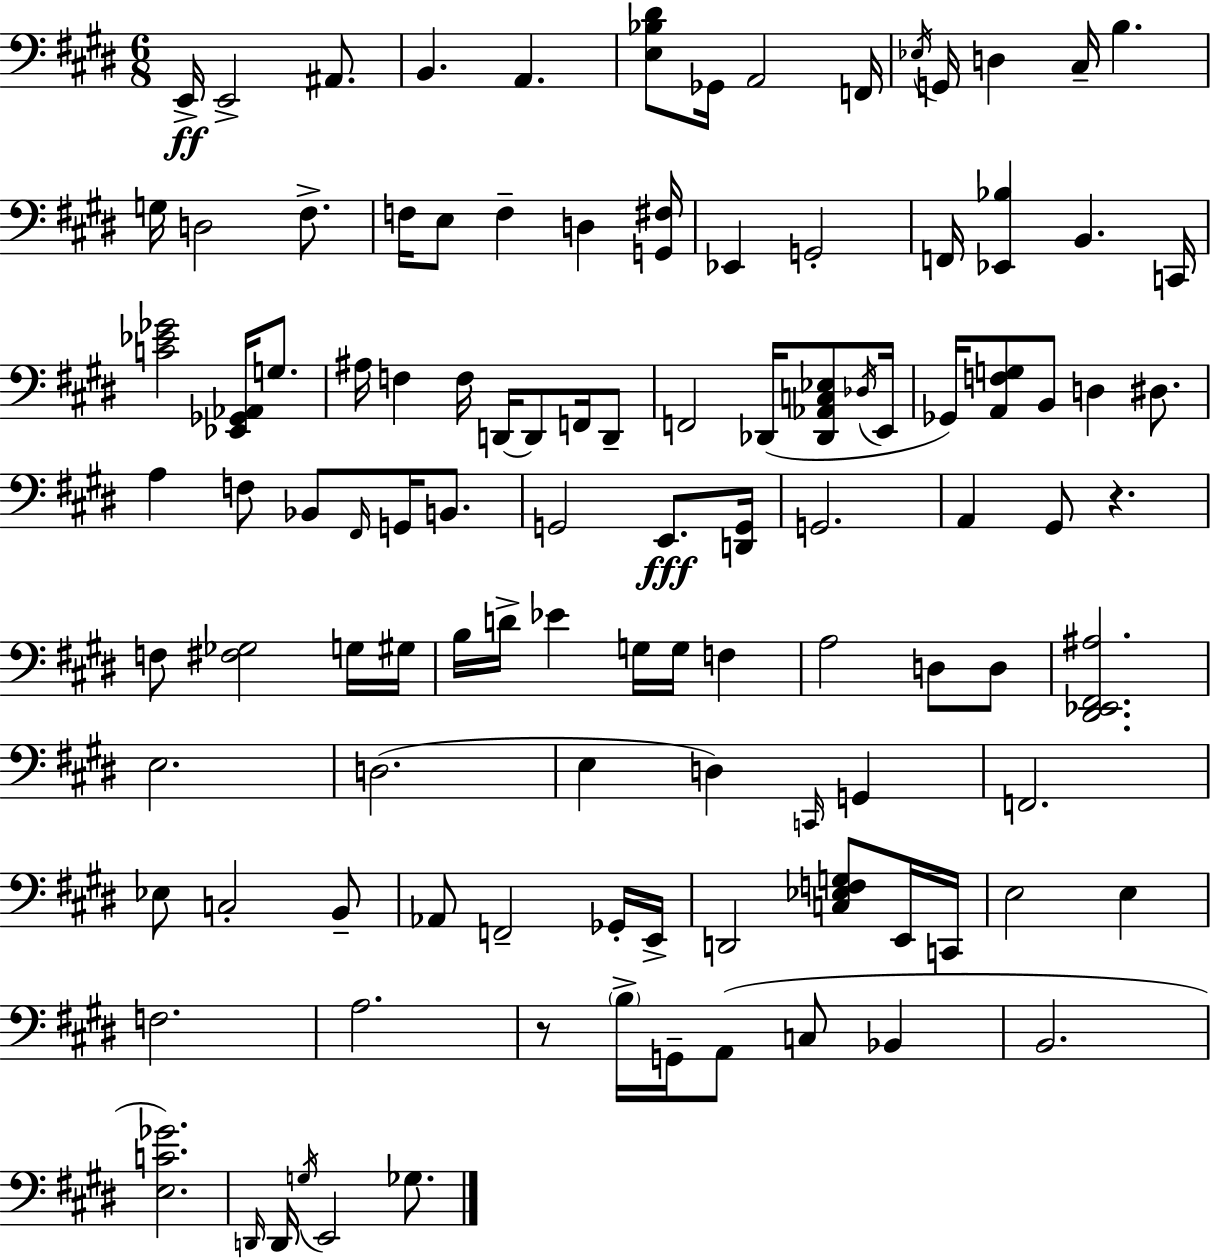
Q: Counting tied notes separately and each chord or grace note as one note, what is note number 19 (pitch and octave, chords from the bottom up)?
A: E3